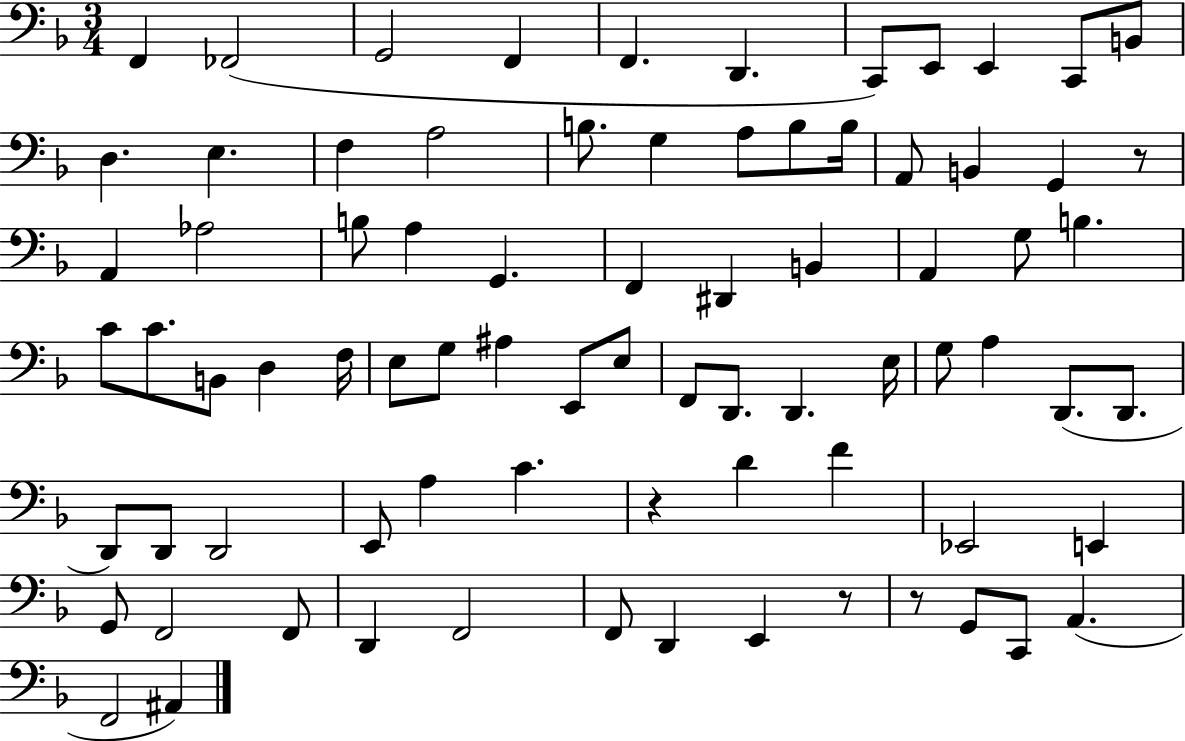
F2/q Fb2/h G2/h F2/q F2/q. D2/q. C2/e E2/e E2/q C2/e B2/e D3/q. E3/q. F3/q A3/h B3/e. G3/q A3/e B3/e B3/s A2/e B2/q G2/q R/e A2/q Ab3/h B3/e A3/q G2/q. F2/q D#2/q B2/q A2/q G3/e B3/q. C4/e C4/e. B2/e D3/q F3/s E3/e G3/e A#3/q E2/e E3/e F2/e D2/e. D2/q. E3/s G3/e A3/q D2/e. D2/e. D2/e D2/e D2/h E2/e A3/q C4/q. R/q D4/q F4/q Eb2/h E2/q G2/e F2/h F2/e D2/q F2/h F2/e D2/q E2/q R/e R/e G2/e C2/e A2/q. F2/h A#2/q